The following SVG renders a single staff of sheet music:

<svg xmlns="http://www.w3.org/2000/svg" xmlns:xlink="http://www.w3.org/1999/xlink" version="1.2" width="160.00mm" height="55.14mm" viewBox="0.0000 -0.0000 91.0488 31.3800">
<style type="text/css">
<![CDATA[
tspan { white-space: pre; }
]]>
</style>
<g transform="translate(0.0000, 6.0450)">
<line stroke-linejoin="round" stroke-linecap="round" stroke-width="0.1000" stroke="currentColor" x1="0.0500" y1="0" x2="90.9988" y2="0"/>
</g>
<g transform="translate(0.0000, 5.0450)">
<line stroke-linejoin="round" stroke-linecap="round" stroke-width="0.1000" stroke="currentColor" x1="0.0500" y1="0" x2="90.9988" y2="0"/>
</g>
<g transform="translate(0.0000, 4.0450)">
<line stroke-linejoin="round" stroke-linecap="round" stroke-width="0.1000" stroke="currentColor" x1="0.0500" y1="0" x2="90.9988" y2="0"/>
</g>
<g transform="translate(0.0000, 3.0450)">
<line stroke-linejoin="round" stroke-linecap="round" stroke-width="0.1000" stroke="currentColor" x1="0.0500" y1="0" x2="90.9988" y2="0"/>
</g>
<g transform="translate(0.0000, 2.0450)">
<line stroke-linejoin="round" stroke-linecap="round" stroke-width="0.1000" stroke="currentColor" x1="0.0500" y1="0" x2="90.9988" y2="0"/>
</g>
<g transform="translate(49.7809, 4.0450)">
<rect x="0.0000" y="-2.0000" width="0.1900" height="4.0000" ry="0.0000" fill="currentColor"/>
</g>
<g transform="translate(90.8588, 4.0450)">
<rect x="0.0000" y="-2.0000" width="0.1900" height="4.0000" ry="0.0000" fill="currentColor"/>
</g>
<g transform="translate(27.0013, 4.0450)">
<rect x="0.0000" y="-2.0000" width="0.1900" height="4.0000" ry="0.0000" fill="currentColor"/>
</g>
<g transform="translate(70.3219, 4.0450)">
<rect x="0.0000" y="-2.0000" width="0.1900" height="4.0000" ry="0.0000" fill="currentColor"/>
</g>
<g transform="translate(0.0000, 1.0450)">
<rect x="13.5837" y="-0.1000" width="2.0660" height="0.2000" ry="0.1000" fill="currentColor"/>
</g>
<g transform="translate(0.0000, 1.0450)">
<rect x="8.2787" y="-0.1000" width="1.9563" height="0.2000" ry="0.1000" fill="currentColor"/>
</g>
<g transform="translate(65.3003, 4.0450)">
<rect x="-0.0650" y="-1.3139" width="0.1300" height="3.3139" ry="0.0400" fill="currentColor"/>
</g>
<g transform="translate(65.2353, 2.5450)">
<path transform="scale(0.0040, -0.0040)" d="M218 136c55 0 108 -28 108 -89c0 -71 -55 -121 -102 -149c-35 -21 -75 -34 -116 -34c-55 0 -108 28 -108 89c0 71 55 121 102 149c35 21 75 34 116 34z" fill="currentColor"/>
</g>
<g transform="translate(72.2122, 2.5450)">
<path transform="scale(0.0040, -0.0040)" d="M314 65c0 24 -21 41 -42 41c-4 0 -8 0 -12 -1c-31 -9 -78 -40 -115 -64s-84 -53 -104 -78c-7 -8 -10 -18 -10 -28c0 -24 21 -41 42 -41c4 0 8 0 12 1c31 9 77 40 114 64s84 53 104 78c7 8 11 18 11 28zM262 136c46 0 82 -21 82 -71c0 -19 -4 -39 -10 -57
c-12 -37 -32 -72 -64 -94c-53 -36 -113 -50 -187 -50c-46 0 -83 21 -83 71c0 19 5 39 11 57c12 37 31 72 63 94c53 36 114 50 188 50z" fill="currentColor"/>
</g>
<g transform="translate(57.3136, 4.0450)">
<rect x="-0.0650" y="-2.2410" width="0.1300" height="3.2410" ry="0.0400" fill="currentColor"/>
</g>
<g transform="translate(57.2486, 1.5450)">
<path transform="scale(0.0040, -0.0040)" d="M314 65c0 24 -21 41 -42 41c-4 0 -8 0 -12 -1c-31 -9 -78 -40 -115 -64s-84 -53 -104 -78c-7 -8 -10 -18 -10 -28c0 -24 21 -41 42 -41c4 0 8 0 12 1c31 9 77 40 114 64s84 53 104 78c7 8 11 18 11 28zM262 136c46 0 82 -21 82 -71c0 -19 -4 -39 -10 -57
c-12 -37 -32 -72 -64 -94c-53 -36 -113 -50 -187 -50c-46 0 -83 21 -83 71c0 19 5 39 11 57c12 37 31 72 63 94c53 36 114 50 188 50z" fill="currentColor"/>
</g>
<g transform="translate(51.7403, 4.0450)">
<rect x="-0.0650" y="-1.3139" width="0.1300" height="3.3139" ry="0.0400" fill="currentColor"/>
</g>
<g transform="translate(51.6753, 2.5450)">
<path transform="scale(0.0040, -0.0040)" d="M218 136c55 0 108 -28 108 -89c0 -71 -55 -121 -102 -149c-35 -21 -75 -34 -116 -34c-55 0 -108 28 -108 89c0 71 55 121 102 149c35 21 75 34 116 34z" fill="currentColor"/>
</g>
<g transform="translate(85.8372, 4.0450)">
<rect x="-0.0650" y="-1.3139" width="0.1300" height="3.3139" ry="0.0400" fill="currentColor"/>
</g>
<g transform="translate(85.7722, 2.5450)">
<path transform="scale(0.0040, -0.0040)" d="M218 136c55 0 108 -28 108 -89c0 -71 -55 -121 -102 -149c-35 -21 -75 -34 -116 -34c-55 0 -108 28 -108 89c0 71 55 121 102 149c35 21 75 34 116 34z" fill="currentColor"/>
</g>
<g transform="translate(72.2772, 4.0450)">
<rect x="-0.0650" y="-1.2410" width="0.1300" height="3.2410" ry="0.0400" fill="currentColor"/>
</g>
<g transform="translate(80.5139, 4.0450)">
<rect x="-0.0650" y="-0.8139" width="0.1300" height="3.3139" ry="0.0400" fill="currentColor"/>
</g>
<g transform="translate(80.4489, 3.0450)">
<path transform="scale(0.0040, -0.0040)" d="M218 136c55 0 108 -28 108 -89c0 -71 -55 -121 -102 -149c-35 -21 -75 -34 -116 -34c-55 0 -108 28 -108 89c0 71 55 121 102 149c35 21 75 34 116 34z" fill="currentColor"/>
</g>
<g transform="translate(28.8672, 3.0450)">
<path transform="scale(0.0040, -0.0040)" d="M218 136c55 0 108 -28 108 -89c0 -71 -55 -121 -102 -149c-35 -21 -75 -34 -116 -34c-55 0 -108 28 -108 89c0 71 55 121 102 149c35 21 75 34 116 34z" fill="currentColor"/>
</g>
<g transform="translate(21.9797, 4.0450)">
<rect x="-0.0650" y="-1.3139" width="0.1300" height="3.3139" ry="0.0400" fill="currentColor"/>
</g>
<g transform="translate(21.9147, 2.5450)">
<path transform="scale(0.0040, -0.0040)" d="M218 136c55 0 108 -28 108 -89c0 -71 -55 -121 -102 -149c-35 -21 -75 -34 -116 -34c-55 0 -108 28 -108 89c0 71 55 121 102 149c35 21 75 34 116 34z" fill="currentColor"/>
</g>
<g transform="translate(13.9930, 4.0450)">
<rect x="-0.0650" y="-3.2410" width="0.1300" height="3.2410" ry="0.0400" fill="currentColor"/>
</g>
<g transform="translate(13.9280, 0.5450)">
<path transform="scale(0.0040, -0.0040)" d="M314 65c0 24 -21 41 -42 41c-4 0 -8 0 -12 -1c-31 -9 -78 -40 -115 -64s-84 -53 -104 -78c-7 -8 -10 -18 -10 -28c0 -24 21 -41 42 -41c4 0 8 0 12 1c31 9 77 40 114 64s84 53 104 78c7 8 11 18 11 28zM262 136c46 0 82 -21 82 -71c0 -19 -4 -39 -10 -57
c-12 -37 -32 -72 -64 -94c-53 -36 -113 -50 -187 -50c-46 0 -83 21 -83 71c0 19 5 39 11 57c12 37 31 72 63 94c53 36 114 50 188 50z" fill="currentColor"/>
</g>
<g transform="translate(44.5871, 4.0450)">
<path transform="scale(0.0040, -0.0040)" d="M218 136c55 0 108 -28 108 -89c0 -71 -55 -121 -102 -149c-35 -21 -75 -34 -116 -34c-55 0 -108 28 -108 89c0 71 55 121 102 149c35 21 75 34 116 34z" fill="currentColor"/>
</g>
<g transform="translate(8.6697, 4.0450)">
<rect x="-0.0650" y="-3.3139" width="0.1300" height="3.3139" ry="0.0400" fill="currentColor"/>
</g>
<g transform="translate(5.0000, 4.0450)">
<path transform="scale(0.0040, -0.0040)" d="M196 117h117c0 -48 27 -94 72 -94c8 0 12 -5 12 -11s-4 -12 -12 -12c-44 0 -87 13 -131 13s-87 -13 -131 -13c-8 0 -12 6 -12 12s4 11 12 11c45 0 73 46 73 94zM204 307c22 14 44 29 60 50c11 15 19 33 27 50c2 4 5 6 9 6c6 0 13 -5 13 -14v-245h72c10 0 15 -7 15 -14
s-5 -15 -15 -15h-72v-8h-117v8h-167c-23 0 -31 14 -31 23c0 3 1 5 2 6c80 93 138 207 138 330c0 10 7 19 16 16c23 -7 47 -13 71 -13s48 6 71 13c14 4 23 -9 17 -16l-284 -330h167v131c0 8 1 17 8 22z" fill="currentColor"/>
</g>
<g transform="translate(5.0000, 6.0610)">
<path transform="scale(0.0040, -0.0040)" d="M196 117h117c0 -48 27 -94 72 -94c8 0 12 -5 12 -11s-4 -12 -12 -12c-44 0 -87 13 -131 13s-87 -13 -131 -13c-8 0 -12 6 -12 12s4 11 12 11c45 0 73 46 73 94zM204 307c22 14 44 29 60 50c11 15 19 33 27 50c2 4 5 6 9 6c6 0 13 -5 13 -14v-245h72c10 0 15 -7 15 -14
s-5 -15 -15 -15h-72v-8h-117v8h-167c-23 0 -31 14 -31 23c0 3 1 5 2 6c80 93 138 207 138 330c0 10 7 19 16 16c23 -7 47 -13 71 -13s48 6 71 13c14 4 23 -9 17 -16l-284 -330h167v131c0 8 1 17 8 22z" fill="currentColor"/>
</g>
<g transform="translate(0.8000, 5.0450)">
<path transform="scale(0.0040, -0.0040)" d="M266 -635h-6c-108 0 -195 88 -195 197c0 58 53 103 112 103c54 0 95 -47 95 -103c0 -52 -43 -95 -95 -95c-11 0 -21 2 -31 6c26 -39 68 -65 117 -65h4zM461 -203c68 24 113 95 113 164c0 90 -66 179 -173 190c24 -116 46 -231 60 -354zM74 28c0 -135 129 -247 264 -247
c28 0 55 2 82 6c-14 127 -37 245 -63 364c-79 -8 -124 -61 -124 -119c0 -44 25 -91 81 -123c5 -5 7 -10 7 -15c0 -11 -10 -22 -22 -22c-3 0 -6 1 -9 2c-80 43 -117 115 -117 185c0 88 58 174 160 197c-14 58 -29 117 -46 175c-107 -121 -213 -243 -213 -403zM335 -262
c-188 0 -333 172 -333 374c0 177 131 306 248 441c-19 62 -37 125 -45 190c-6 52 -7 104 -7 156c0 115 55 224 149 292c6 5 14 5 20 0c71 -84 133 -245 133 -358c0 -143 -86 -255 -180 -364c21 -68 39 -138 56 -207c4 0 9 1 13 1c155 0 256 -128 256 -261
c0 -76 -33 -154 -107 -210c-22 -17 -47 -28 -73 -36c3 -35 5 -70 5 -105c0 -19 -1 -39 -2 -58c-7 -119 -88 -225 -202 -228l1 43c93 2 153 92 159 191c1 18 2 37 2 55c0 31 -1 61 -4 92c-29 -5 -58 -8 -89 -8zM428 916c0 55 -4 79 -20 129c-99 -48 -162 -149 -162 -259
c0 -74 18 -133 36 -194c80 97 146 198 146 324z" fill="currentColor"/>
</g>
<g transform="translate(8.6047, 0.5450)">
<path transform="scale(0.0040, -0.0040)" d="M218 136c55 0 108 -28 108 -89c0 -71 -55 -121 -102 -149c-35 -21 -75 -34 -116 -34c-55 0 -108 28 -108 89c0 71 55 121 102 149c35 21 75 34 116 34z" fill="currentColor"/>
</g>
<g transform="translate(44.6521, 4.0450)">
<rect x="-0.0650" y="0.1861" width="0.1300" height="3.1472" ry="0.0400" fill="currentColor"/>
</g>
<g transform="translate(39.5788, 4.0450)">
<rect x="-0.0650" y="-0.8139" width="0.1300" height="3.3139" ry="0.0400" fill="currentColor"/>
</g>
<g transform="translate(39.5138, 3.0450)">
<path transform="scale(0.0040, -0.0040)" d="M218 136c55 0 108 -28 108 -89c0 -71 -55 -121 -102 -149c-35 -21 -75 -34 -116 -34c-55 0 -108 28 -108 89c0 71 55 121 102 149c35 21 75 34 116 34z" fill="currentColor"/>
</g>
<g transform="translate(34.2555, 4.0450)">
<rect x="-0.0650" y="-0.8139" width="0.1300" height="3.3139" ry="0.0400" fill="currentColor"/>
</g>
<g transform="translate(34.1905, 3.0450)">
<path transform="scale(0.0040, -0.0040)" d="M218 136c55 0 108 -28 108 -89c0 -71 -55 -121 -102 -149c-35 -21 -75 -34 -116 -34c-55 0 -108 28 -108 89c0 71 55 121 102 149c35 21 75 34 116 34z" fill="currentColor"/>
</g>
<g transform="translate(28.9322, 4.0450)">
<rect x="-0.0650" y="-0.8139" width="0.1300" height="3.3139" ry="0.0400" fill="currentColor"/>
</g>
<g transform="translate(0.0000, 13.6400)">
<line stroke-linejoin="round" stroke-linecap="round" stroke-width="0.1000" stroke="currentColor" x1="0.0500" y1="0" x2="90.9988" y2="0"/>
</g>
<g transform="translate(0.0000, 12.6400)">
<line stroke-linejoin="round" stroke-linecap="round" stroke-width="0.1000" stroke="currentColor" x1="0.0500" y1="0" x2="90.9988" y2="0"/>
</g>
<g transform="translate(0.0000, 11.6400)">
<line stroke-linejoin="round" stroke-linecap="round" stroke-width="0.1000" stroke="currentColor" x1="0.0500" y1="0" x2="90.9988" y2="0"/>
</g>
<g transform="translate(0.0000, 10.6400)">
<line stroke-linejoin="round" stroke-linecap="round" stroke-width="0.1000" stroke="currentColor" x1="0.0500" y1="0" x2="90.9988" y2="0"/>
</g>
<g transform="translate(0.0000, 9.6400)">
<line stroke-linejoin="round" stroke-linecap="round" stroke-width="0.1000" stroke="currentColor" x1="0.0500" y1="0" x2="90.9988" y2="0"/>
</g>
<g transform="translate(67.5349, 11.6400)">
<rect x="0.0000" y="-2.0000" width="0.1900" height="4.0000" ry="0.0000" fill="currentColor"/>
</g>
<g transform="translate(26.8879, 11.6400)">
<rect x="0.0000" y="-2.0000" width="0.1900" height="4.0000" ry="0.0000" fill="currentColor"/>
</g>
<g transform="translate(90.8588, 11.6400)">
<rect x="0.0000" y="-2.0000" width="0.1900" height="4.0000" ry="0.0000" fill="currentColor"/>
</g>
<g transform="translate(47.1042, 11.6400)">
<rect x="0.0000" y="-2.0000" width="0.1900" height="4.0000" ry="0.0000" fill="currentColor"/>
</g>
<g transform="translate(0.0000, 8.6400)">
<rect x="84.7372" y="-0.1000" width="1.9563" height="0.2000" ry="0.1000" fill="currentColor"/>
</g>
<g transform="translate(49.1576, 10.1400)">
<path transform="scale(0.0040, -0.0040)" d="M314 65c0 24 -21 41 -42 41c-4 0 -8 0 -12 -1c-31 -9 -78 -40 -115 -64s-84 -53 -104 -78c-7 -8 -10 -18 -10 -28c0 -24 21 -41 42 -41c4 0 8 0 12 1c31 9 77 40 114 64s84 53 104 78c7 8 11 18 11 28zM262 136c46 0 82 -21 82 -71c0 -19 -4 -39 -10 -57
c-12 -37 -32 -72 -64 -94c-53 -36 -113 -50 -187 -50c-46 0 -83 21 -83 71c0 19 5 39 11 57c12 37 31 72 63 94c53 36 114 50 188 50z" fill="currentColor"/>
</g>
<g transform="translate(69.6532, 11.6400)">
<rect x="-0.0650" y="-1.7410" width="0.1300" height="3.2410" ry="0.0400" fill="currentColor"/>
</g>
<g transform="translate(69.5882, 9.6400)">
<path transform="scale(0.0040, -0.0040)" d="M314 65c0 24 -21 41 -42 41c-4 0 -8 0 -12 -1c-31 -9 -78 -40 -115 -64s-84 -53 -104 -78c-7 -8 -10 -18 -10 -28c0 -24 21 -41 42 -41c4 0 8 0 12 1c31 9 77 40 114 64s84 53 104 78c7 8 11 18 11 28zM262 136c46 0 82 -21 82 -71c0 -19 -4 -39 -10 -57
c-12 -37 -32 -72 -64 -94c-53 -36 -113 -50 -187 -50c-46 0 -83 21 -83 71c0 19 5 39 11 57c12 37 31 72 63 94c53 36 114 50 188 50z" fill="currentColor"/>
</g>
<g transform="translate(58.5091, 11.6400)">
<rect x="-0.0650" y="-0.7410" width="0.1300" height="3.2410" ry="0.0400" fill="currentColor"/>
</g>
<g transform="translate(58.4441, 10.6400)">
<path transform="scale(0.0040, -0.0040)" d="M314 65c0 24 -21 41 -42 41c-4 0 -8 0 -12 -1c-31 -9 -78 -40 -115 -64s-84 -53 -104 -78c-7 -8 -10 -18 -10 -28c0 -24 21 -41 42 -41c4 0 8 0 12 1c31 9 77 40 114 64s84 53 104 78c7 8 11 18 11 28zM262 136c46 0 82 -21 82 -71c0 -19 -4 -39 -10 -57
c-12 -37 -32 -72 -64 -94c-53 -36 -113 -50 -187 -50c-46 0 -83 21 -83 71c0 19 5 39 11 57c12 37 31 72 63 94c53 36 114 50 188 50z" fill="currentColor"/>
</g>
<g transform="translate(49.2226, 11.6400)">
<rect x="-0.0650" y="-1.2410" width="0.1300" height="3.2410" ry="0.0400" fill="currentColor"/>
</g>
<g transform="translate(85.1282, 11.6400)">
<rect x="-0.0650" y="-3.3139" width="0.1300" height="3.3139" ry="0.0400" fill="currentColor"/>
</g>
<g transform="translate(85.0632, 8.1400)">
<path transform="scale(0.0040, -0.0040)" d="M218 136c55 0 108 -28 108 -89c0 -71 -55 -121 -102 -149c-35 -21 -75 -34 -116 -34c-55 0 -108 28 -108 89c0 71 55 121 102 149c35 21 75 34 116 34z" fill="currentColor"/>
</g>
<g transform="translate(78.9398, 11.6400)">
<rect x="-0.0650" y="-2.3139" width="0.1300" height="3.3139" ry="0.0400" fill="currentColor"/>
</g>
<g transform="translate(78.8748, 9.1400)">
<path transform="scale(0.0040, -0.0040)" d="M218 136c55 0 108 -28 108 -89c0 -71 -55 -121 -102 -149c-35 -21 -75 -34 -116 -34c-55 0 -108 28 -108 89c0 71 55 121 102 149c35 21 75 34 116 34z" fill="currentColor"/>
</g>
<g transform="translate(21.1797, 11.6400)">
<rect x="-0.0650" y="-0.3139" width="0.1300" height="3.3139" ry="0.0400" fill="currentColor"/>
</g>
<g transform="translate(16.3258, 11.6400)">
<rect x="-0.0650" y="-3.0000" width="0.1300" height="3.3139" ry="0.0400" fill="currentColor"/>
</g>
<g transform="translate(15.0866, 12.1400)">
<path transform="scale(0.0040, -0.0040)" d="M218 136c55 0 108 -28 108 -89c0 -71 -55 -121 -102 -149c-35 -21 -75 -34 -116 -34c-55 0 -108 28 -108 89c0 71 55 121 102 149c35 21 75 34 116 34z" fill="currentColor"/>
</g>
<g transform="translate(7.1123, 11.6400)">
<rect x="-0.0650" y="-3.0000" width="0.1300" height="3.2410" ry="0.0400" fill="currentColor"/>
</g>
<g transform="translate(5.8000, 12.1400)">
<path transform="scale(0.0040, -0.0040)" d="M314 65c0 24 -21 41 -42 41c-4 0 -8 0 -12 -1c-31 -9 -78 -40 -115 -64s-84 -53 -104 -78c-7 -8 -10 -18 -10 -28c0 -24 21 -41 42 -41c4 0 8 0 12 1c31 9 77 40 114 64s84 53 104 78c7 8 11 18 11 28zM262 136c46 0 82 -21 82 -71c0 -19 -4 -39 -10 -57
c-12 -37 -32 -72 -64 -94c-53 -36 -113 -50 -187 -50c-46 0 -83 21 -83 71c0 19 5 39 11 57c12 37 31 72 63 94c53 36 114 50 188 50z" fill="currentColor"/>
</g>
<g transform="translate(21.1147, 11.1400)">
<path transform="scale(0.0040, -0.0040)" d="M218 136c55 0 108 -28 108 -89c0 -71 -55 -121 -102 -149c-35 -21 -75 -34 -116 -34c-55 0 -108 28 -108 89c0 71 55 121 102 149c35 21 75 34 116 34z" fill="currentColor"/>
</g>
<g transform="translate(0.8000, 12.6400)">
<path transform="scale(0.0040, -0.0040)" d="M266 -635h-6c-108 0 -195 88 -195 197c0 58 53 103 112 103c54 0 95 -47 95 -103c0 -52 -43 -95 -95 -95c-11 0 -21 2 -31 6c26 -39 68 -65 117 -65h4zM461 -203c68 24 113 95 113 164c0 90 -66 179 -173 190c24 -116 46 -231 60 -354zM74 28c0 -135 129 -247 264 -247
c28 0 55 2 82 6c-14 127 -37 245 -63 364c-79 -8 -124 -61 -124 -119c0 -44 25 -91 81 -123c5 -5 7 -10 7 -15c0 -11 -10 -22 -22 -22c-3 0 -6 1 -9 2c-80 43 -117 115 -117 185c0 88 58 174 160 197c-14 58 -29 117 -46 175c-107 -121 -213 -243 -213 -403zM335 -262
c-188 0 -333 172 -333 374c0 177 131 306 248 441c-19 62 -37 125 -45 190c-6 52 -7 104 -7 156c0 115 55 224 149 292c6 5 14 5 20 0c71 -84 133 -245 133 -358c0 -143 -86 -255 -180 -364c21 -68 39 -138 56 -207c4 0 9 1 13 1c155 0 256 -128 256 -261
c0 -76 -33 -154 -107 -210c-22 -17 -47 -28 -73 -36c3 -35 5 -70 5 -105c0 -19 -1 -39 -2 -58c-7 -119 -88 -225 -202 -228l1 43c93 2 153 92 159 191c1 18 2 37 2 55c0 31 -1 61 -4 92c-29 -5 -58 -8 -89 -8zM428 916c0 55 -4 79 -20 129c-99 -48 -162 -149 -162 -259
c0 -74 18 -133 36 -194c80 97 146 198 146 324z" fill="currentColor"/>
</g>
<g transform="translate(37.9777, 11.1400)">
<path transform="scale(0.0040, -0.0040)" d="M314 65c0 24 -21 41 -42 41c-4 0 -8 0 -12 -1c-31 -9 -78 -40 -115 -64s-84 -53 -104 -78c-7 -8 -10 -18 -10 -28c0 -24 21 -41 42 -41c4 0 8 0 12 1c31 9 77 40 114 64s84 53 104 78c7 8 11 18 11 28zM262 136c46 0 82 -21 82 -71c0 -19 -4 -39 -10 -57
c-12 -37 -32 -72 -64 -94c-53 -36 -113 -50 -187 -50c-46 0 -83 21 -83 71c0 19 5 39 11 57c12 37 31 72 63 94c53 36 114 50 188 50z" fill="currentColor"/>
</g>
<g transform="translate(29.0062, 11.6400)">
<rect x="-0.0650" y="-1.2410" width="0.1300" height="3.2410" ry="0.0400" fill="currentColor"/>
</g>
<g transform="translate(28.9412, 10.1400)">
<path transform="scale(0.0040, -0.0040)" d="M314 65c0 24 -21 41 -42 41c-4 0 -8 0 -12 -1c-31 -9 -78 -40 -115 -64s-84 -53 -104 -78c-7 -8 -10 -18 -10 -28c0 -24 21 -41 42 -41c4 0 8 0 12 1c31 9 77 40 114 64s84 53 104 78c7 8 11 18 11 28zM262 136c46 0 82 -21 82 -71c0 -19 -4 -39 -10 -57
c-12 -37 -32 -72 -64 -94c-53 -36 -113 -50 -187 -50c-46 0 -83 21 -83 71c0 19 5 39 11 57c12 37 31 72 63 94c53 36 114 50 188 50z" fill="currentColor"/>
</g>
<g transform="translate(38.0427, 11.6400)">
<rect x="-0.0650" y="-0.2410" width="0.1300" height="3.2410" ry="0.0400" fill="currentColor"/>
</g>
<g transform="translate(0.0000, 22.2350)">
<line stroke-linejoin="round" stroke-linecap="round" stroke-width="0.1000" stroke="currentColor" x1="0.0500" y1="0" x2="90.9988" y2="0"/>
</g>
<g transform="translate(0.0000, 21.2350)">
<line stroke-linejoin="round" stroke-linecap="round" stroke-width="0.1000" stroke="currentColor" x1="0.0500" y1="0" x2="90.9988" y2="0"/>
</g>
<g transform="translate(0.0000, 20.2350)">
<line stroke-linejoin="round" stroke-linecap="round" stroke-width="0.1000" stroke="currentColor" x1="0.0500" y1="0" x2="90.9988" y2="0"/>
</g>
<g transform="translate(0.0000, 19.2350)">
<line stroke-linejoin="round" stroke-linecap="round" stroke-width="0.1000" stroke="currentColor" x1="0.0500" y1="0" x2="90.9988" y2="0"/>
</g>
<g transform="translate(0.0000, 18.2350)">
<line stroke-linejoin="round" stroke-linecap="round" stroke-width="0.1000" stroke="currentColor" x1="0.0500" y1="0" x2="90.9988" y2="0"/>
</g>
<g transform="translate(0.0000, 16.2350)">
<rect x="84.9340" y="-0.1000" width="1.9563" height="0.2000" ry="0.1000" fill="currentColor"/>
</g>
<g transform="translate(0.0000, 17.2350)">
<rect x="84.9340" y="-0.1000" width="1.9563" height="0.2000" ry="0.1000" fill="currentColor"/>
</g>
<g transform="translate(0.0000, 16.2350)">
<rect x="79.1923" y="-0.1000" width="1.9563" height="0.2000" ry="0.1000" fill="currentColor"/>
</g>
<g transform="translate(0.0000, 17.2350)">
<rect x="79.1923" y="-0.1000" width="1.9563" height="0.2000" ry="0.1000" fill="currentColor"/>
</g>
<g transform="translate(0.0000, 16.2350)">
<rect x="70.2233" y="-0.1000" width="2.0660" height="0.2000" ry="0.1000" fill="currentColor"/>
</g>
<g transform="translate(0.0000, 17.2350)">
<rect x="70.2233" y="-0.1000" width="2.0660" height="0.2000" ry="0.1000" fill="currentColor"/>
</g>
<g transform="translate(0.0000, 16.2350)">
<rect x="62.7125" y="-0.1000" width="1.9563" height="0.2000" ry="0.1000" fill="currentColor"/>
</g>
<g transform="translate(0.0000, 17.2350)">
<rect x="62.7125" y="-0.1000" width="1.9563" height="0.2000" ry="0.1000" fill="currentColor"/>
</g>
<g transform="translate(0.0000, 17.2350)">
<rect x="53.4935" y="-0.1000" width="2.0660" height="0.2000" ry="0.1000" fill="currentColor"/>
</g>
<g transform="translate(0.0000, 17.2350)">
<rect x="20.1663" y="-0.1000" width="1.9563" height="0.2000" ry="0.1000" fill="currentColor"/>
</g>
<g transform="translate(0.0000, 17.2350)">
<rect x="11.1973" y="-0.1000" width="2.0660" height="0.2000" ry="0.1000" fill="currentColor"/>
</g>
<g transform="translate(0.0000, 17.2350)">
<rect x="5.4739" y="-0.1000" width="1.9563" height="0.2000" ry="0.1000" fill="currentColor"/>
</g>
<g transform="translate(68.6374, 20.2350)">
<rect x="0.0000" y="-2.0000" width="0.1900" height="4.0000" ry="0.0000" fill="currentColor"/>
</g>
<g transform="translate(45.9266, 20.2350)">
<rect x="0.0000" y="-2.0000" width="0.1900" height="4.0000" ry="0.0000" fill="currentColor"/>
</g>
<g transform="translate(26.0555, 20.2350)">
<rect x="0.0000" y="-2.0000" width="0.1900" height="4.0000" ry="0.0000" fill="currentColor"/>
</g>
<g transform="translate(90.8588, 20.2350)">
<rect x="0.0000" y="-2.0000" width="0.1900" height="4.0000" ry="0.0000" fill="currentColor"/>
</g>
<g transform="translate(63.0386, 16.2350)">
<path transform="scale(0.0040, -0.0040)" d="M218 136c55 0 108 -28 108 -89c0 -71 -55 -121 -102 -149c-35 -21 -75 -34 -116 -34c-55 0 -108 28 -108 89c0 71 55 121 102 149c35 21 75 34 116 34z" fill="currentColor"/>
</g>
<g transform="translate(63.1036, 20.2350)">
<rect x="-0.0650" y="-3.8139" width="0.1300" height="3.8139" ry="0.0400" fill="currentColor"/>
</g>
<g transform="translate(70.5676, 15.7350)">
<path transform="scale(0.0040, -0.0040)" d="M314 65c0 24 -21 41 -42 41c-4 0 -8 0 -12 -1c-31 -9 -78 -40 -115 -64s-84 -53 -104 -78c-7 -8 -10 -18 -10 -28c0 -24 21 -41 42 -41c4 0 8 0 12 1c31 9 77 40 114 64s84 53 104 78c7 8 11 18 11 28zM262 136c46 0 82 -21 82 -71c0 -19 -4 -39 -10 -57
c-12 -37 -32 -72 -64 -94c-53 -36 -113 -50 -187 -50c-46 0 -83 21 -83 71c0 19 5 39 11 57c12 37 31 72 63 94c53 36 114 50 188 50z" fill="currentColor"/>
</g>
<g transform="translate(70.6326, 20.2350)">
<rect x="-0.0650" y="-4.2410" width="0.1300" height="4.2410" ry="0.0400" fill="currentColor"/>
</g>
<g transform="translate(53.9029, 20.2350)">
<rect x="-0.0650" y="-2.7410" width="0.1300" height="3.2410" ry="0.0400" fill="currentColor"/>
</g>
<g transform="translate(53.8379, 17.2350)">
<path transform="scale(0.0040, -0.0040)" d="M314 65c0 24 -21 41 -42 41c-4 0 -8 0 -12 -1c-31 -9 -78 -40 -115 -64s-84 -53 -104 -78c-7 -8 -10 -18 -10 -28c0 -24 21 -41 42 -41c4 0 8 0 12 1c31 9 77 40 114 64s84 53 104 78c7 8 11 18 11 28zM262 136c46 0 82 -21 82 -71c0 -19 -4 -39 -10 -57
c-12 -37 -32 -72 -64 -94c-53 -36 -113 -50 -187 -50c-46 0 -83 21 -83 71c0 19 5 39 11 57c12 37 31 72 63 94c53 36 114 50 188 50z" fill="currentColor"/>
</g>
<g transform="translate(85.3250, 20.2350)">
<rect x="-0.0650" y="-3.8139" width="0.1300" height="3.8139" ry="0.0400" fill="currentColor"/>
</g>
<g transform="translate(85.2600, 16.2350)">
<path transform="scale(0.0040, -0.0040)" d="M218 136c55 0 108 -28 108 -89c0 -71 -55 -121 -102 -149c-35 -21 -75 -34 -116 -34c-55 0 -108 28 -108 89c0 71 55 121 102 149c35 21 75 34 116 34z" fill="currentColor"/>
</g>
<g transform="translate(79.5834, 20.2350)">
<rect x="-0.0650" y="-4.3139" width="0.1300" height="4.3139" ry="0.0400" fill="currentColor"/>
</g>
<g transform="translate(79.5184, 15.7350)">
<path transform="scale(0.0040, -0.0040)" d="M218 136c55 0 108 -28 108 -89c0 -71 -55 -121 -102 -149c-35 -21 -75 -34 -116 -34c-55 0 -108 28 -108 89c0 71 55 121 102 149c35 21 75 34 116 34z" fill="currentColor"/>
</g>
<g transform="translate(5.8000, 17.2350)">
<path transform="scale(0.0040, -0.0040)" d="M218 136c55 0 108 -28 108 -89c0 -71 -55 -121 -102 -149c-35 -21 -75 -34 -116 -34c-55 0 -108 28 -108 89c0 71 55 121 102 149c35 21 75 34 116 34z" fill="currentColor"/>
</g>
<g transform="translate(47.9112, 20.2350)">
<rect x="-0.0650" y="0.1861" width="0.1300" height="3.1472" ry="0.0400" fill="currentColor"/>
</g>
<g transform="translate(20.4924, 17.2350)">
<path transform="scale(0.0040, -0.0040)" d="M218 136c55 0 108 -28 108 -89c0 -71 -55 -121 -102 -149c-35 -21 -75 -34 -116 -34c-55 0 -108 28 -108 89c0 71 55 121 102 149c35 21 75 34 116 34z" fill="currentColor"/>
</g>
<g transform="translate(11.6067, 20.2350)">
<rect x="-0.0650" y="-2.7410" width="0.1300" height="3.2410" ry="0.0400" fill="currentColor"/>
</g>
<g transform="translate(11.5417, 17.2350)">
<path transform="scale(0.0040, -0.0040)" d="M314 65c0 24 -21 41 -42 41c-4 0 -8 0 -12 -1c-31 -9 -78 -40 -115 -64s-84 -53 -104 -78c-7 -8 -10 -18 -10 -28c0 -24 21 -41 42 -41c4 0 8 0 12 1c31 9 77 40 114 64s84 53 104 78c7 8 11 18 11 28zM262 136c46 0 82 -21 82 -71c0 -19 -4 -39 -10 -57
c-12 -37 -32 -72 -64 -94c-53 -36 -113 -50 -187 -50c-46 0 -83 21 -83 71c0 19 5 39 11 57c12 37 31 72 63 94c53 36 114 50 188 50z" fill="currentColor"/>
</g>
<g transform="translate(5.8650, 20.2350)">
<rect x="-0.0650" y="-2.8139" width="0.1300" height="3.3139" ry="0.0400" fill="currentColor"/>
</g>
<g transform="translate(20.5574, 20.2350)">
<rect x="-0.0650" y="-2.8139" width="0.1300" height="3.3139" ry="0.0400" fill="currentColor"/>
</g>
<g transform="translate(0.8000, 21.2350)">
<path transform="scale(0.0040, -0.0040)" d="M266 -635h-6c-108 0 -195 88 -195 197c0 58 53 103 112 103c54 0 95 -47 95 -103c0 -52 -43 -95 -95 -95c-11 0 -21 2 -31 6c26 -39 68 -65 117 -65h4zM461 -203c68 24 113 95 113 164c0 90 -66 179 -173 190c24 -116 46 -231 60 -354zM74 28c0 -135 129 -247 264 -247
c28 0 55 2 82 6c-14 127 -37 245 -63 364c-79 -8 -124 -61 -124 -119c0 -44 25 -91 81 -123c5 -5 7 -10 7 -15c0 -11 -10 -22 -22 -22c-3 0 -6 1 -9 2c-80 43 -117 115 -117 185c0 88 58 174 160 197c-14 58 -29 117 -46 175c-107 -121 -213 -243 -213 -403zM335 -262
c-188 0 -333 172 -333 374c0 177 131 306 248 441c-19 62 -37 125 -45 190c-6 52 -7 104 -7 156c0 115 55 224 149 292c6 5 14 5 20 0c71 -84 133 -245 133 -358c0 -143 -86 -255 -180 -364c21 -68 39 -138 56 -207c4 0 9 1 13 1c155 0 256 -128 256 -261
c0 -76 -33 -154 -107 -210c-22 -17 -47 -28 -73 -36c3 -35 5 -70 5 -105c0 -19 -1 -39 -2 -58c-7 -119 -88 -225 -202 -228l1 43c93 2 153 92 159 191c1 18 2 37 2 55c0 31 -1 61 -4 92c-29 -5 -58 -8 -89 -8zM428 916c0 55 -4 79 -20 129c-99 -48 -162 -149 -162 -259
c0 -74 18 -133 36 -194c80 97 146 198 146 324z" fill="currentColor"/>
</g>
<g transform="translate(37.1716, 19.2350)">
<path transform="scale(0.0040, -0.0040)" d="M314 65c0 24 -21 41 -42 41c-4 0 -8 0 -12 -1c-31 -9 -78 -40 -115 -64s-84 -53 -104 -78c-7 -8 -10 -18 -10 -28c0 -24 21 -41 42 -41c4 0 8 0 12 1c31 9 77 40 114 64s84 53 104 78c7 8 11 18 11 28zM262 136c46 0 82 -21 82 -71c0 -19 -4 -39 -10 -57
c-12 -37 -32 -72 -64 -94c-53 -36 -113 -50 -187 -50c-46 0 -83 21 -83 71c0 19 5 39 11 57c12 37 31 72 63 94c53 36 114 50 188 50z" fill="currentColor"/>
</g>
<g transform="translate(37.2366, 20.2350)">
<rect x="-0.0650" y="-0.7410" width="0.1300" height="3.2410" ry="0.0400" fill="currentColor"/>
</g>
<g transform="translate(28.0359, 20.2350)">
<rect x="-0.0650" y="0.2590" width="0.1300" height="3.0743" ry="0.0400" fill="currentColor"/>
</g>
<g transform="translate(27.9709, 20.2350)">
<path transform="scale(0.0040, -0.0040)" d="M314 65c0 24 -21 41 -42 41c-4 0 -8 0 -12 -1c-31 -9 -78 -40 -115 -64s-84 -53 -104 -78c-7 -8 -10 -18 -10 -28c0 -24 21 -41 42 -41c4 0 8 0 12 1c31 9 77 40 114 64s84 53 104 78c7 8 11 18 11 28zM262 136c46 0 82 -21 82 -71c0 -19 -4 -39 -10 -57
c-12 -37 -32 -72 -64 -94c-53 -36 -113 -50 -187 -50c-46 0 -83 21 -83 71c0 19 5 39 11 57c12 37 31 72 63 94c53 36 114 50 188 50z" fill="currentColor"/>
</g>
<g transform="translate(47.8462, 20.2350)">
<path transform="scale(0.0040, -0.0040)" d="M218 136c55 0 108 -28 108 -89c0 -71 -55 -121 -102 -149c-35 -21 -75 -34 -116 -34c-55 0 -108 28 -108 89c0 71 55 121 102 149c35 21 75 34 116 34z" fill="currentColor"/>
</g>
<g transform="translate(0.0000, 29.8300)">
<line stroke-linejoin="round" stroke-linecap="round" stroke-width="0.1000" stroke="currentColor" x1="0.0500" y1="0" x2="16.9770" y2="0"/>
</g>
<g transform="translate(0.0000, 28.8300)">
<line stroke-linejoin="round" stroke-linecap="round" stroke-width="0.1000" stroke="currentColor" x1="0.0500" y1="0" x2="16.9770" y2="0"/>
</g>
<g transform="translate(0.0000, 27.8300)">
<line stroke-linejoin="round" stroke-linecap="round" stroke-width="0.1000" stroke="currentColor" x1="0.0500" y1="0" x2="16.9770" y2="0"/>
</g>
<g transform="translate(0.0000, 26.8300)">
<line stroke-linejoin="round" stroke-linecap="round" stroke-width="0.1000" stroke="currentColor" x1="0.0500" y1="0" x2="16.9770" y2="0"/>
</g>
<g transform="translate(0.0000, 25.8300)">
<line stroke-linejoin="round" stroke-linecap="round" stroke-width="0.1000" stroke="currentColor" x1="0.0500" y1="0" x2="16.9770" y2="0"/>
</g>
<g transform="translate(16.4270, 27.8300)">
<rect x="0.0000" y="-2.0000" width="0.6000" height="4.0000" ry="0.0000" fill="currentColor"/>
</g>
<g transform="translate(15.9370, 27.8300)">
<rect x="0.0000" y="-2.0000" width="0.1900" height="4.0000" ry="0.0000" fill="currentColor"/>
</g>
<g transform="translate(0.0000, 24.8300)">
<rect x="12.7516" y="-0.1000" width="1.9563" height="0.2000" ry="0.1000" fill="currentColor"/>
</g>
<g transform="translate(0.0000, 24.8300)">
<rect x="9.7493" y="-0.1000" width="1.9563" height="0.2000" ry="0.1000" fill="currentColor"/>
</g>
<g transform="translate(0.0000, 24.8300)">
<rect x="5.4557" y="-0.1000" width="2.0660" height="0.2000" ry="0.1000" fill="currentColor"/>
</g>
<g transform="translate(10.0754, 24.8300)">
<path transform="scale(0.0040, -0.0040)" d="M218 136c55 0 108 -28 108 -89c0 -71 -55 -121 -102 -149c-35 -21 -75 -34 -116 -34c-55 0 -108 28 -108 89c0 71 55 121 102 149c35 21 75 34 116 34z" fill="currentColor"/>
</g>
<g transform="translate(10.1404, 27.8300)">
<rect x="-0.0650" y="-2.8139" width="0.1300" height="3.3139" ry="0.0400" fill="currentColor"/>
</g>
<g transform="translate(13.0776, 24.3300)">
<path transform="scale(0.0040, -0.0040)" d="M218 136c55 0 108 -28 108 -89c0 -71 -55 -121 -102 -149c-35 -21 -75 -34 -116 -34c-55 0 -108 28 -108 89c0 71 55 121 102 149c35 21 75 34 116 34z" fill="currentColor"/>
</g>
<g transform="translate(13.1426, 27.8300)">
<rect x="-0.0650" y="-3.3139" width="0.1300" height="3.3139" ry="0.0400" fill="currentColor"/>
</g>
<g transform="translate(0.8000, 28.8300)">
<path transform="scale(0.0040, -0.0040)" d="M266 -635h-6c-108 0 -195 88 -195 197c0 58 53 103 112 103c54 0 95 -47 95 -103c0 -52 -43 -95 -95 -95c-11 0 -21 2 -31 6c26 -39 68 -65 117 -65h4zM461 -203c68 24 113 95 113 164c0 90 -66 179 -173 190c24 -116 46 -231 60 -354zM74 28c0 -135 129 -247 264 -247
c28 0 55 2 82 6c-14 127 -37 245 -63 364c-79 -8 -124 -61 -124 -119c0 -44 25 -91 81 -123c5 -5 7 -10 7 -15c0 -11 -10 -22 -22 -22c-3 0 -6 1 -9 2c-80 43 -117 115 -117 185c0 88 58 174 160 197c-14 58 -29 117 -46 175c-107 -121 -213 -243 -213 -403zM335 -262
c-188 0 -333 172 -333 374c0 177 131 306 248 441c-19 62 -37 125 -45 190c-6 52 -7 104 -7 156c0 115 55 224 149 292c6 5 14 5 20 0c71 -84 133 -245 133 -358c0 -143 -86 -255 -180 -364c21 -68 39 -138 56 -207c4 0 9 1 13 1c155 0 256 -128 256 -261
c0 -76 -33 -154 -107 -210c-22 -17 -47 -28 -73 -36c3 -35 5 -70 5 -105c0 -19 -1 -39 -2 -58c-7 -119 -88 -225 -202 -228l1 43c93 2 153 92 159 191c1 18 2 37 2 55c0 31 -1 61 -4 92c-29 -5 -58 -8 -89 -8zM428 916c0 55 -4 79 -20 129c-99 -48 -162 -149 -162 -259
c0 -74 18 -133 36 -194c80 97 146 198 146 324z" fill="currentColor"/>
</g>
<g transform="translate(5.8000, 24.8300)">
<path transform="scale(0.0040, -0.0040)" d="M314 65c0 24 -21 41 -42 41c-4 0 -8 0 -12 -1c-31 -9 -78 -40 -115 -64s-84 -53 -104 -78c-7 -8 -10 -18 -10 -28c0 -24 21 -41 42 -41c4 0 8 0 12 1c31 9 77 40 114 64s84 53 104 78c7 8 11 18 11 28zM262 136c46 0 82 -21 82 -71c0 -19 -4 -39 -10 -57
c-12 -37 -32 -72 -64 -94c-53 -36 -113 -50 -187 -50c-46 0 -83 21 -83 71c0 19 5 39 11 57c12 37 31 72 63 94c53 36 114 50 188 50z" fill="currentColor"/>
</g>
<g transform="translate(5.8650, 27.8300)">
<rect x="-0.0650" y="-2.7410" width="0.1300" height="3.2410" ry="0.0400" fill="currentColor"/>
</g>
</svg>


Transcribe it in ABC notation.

X:1
T:
M:4/4
L:1/8
K:C
b2 b4 e2 | d2 d2 d2 B2 | e2 g4 e2 | e4 d2 e2 |
A4 A2 c2 | e4 c4 | e4 d4 | f4 g2 b2 |
a2 a4 a2 | B4 d4 | B2 a4 c'2 | d'4 d'2 c'2 |
a4 a2 b2 |]